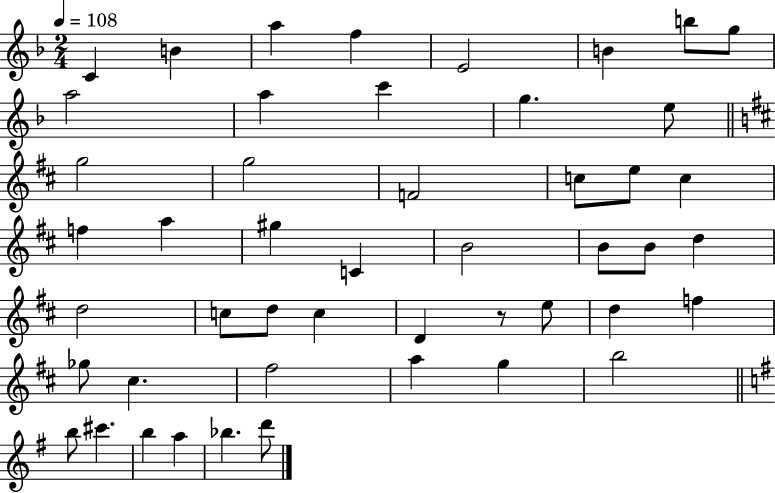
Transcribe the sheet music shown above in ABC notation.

X:1
T:
M:2/4
L:1/8
Q:1/4=108
K:F
C2 =B2 | a2 f2 | E4 | =B2 =b g |
a4 | a2 c'2 | g3 e ||
K:D
g4 | g4 | =F4 | =c e =c2 |
=f2 a2 | ^g2 =C2 | B4 | B B d2 |
d4 | =c d =c2 | D2 z e | d2 =f2 |
_g c3 | f4 | a2 g2 | b4 ||
K:Em
b ^c'3 | b2 a2 | _b3 d' |]